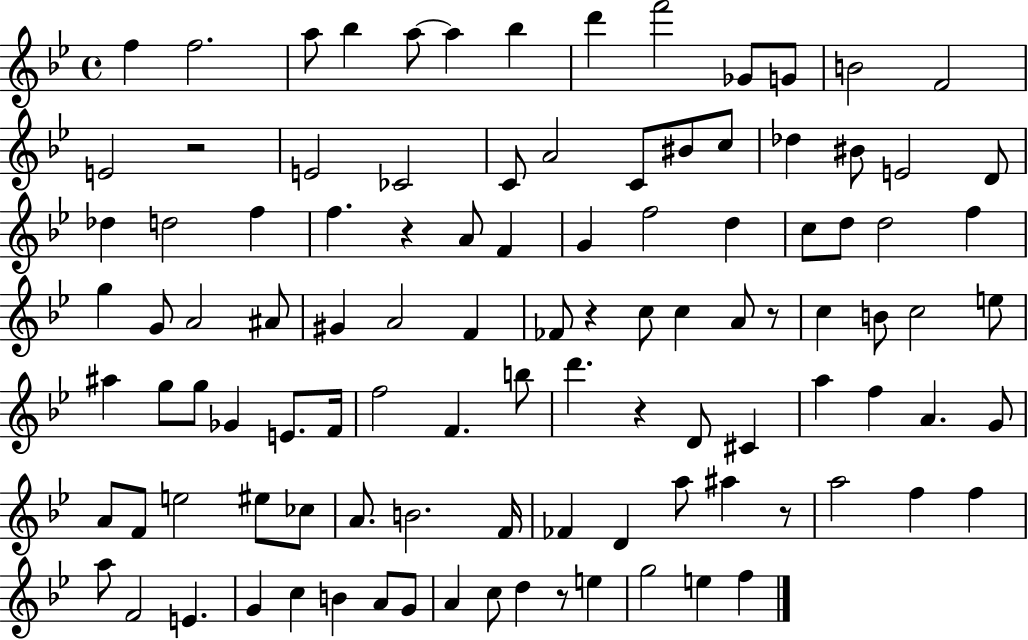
F5/q F5/h. A5/e Bb5/q A5/e A5/q Bb5/q D6/q F6/h Gb4/e G4/e B4/h F4/h E4/h R/h E4/h Cb4/h C4/e A4/h C4/e B#4/e C5/e Db5/q B#4/e E4/h D4/e Db5/q D5/h F5/q F5/q. R/q A4/e F4/q G4/q F5/h D5/q C5/e D5/e D5/h F5/q G5/q G4/e A4/h A#4/e G#4/q A4/h F4/q Fb4/e R/q C5/e C5/q A4/e R/e C5/q B4/e C5/h E5/e A#5/q G5/e G5/e Gb4/q E4/e. F4/s F5/h F4/q. B5/e D6/q. R/q D4/e C#4/q A5/q F5/q A4/q. G4/e A4/e F4/e E5/h E#5/e Cb5/e A4/e. B4/h. F4/s Fb4/q D4/q A5/e A#5/q R/e A5/h F5/q F5/q A5/e F4/h E4/q. G4/q C5/q B4/q A4/e G4/e A4/q C5/e D5/q R/e E5/q G5/h E5/q F5/q